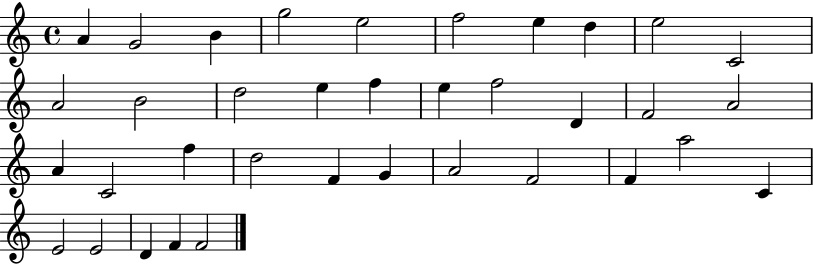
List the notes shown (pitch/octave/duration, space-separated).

A4/q G4/h B4/q G5/h E5/h F5/h E5/q D5/q E5/h C4/h A4/h B4/h D5/h E5/q F5/q E5/q F5/h D4/q F4/h A4/h A4/q C4/h F5/q D5/h F4/q G4/q A4/h F4/h F4/q A5/h C4/q E4/h E4/h D4/q F4/q F4/h